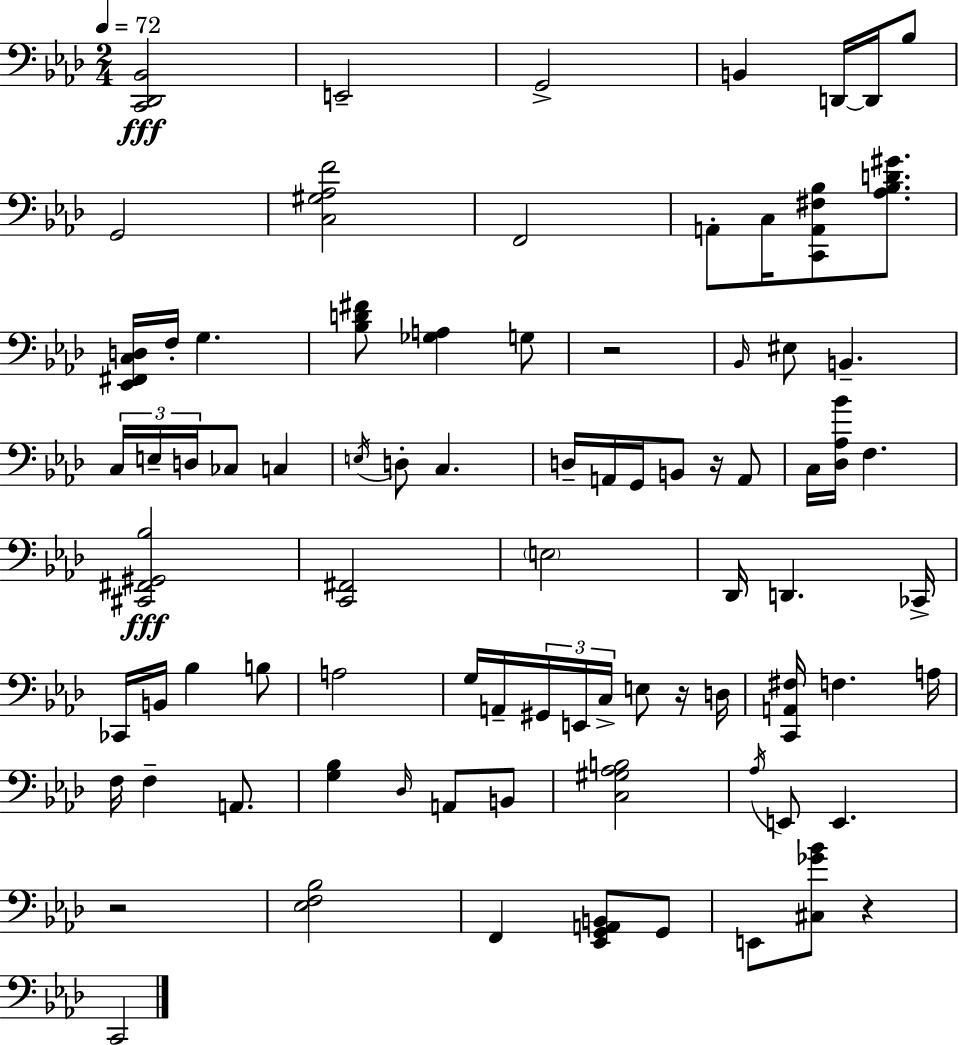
{
  \clef bass
  \numericTimeSignature
  \time 2/4
  \key f \minor
  \tempo 4 = 72
  <c, des, bes,>2\fff | e,2-- | g,2-> | b,4 d,16~ d,16 bes8 | \break g,2 | <c gis aes f'>2 | f,2 | a,8-. c16 <c, a, fis bes>8 <aes bes d' gis'>8. | \break <ees, fis, c d>16 f16-. g4. | <bes d' fis'>8 <ges a>4 g8 | r2 | \grace { bes,16 } eis8 b,4.-- | \break \tuplet 3/2 { c16 e16-- d16 } ces8 c4 | \acciaccatura { e16 } d8-. c4. | d16-- a,16 g,16 b,8 r16 a,8 | c16 <des aes bes'>16 f4. | \break <cis, fis, gis, bes>2\fff | <c, fis,>2 | \parenthesize e2 | des,16 d,4. ces,16-> | \break ces,16 b,16 bes4 b8 | a2 | g16 a,16-- \tuplet 3/2 { gis,16 e,16 c16-> } e8 r16 d16 | <c, a, fis>16 f4. a16 | \break f16 f4-- a,8. | <g bes>4 \grace { des16 } a,8 b,8 | <c gis aes b>2 | \acciaccatura { aes16 } e,8 e,4. | \break r2 | <ees f bes>2 | f,4 <ees, g, a, b,>8 g,8 | e,8 <cis ges' bes'>8 r4 | \break c,2 | \bar "|."
}